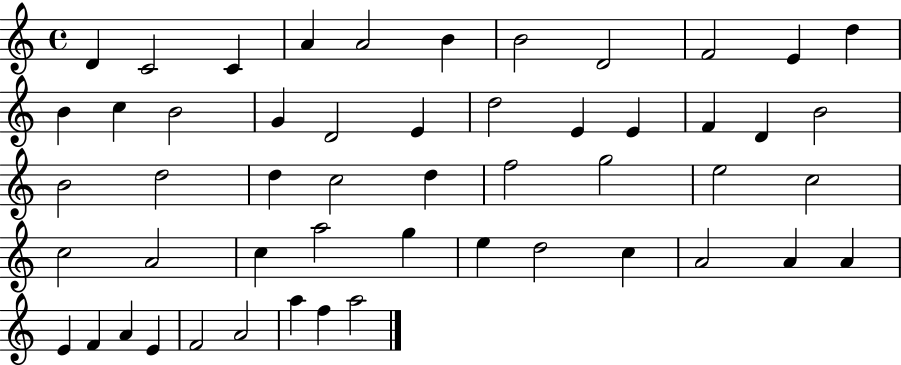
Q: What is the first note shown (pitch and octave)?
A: D4